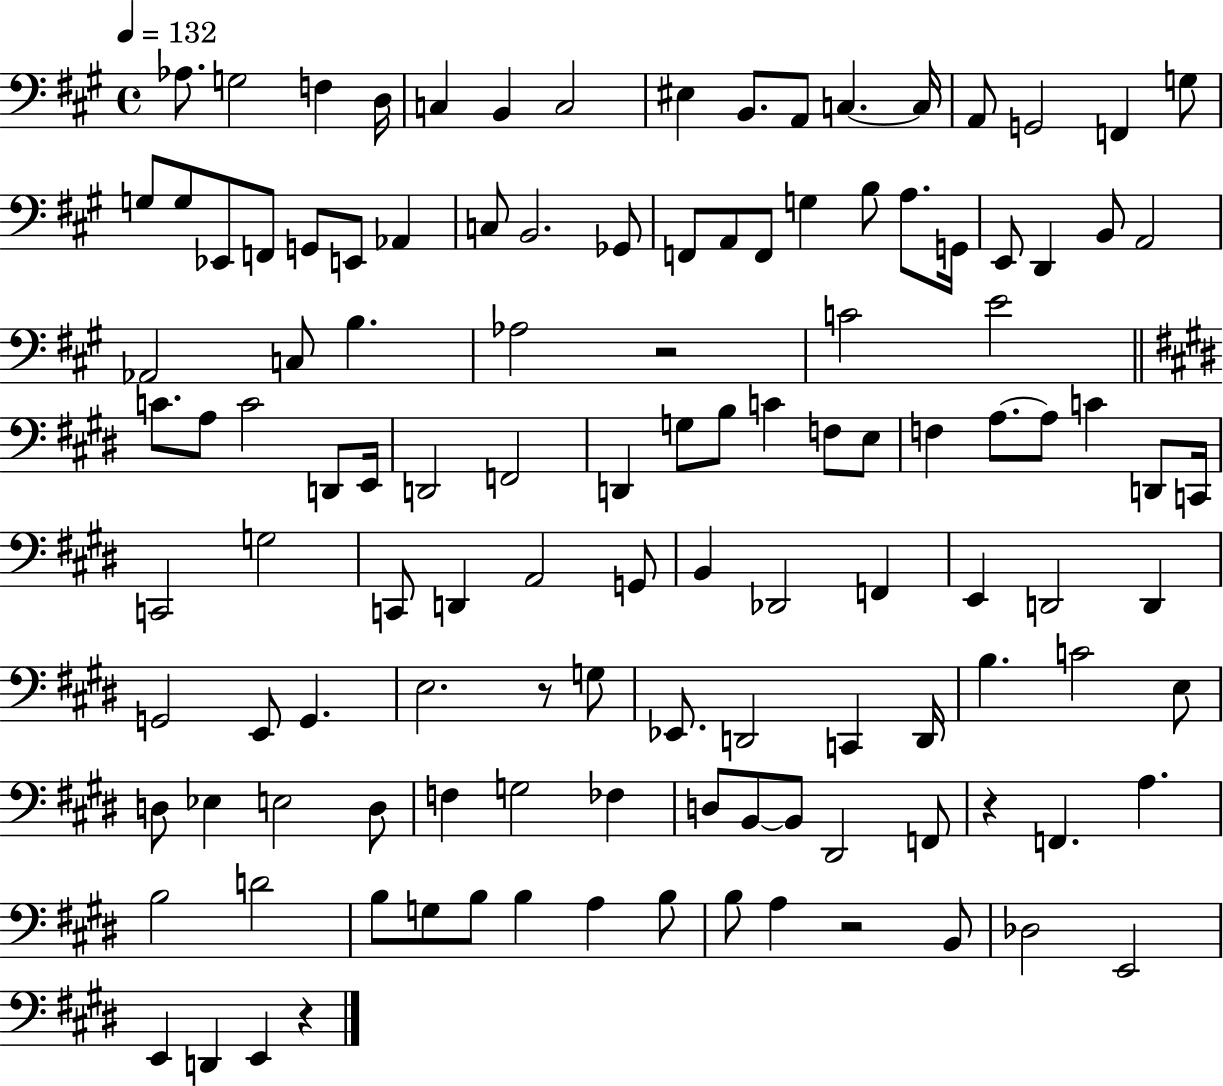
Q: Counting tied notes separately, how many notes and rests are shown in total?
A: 121